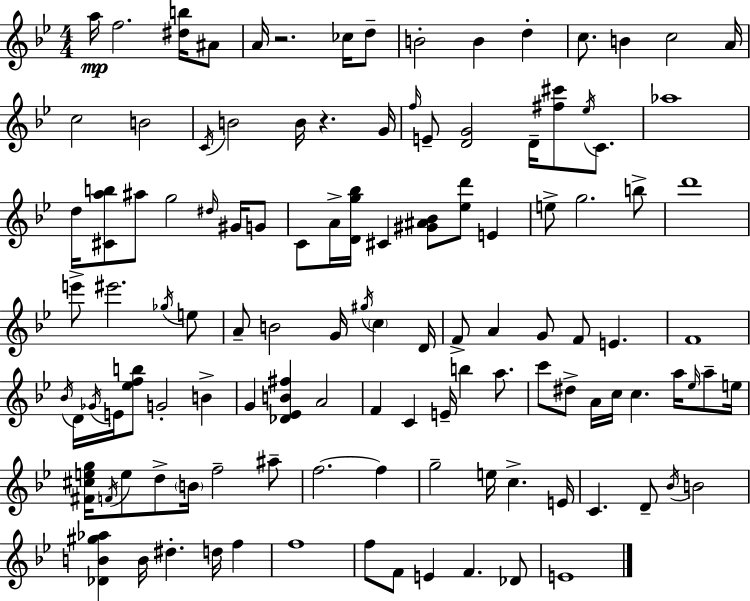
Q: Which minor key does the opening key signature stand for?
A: G minor